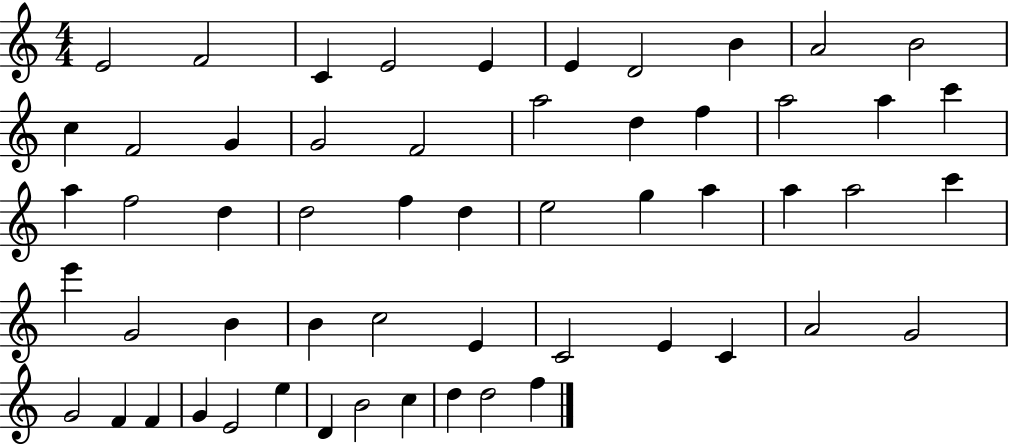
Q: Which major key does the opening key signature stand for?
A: C major